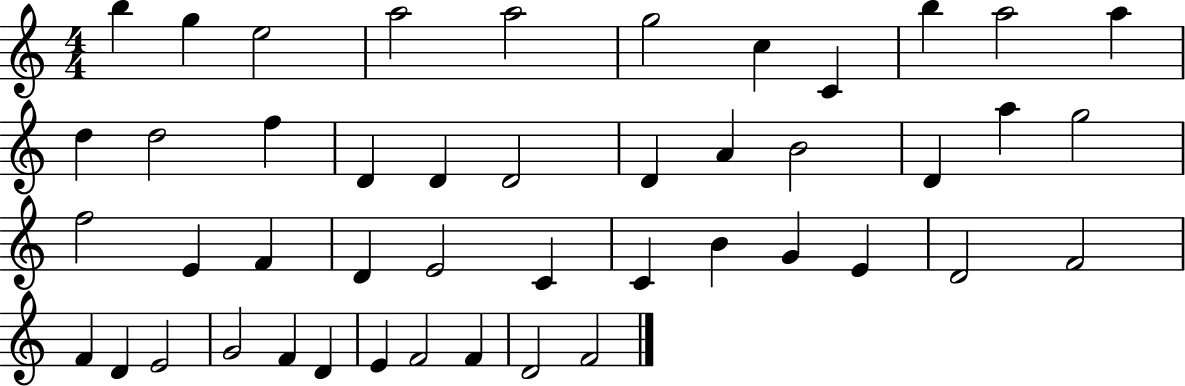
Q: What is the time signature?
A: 4/4